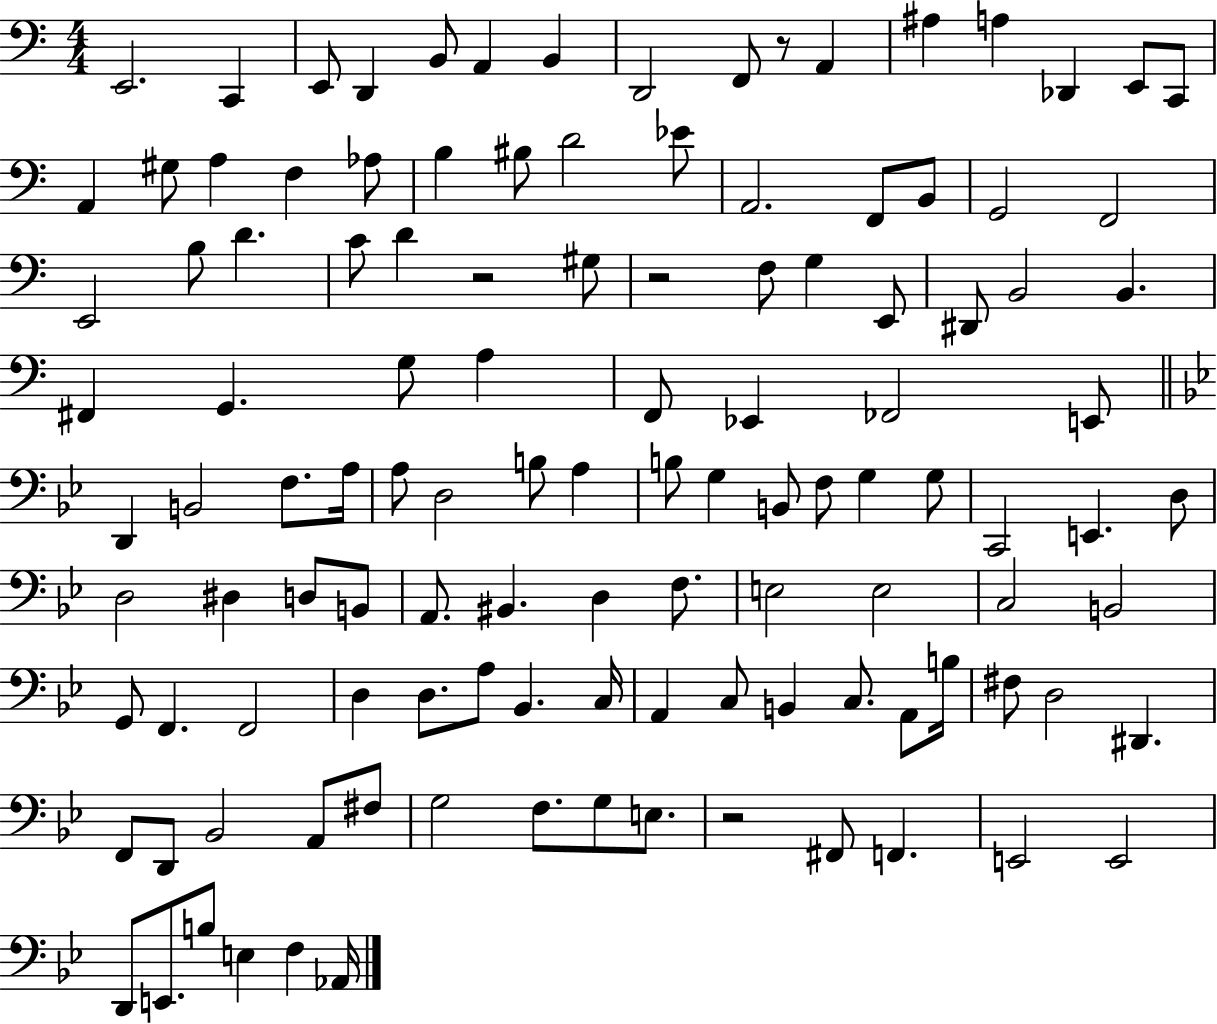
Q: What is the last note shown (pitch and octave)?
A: Ab2